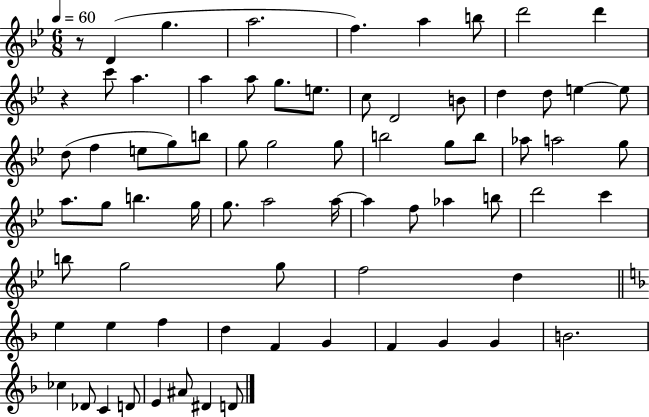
R/e D4/q G5/q. A5/h. F5/q. A5/q B5/e D6/h D6/q R/q C6/e A5/q. A5/q A5/e G5/e. E5/e. C5/e D4/h B4/e D5/q D5/e E5/q E5/e D5/e F5/q E5/e G5/e B5/e G5/e G5/h G5/e B5/h G5/e B5/e Ab5/e A5/h G5/e A5/e. G5/e B5/q. G5/s G5/e. A5/h A5/s A5/q F5/e Ab5/q B5/e D6/h C6/q B5/e G5/h G5/e F5/h D5/q E5/q E5/q F5/q D5/q F4/q G4/q F4/q G4/q G4/q B4/h. Cb5/q Db4/e C4/q D4/e E4/q A#4/e D#4/q D4/e